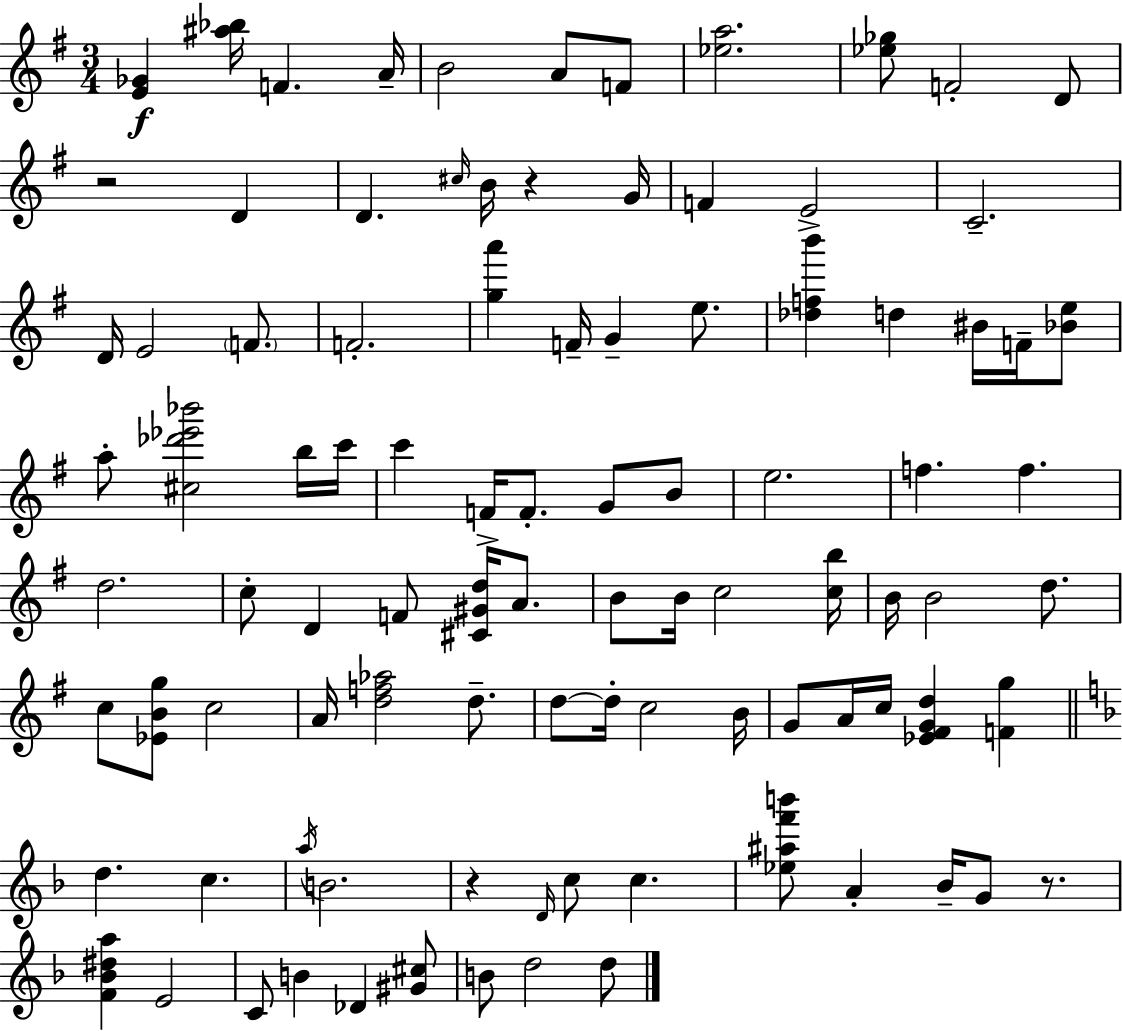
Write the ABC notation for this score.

X:1
T:
M:3/4
L:1/8
K:Em
!f![E_G]2 [^a_b]/2 =F3 !tenuto!=A/2 | B4 A =F | [_ea]6 | [_e_g] .=F4 D |
z4 D2 | D3 {^c/2} B/2 z2 G/2 | =F2 !accent!E4 | !tenuto!C6 |
D/2 E4 =F3/2 | .=F6 | [ga']2 !tenuto!=F/2 !tenuto!G2 e3/2 | [_d=fb']2 =d2 ^B/2 !tenuto!=F/2 [_Be] |
.a [^c_d'_e'_b']4 =b/2 =c'/2 | c'2 !accent!=F/2 .=F3/2 G B | e6 | =f3 =f3 |
d6 | .c D2 =F [^C^Gd]/2 A3/2 | B B/2 c4 [cb]/2 | B/2 B4 d3/2 |
c [_EBg] c4 | A/2 [d=f_a]4 !tenuto!d3/2 | d- .d/2 c4 B/2 | G A/2 c/2 [_EFGd]2 [=Fg]2 ||
K:F
d3 c3 | {/a/2} =B6 | z2 {D/2} c c3 | [_e^af'=b'] .=A2 !tenuto!_B/2 G z3/2 |
[FB^da]2 E4 | C =B2 _D2 [^G^c] | =B d4 d |]